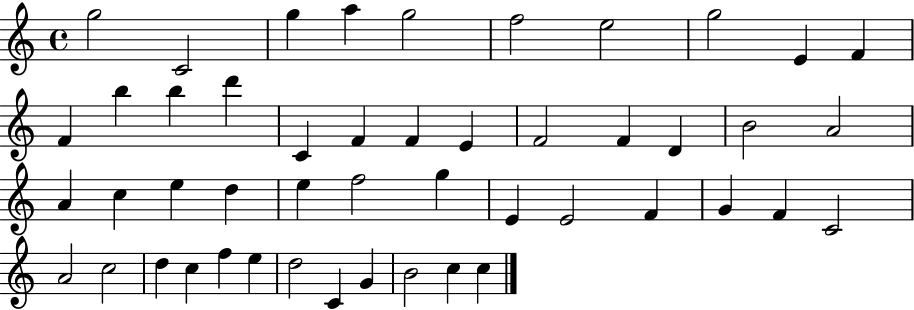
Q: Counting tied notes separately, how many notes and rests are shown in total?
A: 48